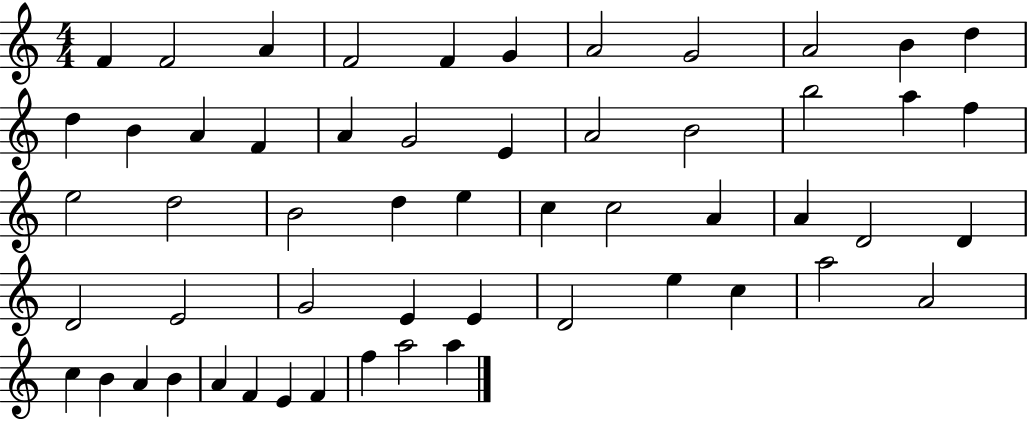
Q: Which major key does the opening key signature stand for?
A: C major